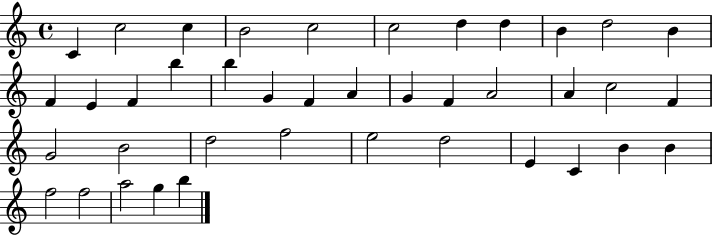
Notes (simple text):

C4/q C5/h C5/q B4/h C5/h C5/h D5/q D5/q B4/q D5/h B4/q F4/q E4/q F4/q B5/q B5/q G4/q F4/q A4/q G4/q F4/q A4/h A4/q C5/h F4/q G4/h B4/h D5/h F5/h E5/h D5/h E4/q C4/q B4/q B4/q F5/h F5/h A5/h G5/q B5/q